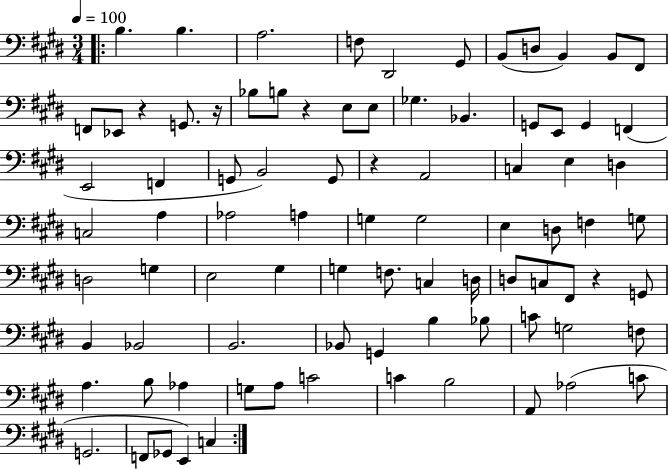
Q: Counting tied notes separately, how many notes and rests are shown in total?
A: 86